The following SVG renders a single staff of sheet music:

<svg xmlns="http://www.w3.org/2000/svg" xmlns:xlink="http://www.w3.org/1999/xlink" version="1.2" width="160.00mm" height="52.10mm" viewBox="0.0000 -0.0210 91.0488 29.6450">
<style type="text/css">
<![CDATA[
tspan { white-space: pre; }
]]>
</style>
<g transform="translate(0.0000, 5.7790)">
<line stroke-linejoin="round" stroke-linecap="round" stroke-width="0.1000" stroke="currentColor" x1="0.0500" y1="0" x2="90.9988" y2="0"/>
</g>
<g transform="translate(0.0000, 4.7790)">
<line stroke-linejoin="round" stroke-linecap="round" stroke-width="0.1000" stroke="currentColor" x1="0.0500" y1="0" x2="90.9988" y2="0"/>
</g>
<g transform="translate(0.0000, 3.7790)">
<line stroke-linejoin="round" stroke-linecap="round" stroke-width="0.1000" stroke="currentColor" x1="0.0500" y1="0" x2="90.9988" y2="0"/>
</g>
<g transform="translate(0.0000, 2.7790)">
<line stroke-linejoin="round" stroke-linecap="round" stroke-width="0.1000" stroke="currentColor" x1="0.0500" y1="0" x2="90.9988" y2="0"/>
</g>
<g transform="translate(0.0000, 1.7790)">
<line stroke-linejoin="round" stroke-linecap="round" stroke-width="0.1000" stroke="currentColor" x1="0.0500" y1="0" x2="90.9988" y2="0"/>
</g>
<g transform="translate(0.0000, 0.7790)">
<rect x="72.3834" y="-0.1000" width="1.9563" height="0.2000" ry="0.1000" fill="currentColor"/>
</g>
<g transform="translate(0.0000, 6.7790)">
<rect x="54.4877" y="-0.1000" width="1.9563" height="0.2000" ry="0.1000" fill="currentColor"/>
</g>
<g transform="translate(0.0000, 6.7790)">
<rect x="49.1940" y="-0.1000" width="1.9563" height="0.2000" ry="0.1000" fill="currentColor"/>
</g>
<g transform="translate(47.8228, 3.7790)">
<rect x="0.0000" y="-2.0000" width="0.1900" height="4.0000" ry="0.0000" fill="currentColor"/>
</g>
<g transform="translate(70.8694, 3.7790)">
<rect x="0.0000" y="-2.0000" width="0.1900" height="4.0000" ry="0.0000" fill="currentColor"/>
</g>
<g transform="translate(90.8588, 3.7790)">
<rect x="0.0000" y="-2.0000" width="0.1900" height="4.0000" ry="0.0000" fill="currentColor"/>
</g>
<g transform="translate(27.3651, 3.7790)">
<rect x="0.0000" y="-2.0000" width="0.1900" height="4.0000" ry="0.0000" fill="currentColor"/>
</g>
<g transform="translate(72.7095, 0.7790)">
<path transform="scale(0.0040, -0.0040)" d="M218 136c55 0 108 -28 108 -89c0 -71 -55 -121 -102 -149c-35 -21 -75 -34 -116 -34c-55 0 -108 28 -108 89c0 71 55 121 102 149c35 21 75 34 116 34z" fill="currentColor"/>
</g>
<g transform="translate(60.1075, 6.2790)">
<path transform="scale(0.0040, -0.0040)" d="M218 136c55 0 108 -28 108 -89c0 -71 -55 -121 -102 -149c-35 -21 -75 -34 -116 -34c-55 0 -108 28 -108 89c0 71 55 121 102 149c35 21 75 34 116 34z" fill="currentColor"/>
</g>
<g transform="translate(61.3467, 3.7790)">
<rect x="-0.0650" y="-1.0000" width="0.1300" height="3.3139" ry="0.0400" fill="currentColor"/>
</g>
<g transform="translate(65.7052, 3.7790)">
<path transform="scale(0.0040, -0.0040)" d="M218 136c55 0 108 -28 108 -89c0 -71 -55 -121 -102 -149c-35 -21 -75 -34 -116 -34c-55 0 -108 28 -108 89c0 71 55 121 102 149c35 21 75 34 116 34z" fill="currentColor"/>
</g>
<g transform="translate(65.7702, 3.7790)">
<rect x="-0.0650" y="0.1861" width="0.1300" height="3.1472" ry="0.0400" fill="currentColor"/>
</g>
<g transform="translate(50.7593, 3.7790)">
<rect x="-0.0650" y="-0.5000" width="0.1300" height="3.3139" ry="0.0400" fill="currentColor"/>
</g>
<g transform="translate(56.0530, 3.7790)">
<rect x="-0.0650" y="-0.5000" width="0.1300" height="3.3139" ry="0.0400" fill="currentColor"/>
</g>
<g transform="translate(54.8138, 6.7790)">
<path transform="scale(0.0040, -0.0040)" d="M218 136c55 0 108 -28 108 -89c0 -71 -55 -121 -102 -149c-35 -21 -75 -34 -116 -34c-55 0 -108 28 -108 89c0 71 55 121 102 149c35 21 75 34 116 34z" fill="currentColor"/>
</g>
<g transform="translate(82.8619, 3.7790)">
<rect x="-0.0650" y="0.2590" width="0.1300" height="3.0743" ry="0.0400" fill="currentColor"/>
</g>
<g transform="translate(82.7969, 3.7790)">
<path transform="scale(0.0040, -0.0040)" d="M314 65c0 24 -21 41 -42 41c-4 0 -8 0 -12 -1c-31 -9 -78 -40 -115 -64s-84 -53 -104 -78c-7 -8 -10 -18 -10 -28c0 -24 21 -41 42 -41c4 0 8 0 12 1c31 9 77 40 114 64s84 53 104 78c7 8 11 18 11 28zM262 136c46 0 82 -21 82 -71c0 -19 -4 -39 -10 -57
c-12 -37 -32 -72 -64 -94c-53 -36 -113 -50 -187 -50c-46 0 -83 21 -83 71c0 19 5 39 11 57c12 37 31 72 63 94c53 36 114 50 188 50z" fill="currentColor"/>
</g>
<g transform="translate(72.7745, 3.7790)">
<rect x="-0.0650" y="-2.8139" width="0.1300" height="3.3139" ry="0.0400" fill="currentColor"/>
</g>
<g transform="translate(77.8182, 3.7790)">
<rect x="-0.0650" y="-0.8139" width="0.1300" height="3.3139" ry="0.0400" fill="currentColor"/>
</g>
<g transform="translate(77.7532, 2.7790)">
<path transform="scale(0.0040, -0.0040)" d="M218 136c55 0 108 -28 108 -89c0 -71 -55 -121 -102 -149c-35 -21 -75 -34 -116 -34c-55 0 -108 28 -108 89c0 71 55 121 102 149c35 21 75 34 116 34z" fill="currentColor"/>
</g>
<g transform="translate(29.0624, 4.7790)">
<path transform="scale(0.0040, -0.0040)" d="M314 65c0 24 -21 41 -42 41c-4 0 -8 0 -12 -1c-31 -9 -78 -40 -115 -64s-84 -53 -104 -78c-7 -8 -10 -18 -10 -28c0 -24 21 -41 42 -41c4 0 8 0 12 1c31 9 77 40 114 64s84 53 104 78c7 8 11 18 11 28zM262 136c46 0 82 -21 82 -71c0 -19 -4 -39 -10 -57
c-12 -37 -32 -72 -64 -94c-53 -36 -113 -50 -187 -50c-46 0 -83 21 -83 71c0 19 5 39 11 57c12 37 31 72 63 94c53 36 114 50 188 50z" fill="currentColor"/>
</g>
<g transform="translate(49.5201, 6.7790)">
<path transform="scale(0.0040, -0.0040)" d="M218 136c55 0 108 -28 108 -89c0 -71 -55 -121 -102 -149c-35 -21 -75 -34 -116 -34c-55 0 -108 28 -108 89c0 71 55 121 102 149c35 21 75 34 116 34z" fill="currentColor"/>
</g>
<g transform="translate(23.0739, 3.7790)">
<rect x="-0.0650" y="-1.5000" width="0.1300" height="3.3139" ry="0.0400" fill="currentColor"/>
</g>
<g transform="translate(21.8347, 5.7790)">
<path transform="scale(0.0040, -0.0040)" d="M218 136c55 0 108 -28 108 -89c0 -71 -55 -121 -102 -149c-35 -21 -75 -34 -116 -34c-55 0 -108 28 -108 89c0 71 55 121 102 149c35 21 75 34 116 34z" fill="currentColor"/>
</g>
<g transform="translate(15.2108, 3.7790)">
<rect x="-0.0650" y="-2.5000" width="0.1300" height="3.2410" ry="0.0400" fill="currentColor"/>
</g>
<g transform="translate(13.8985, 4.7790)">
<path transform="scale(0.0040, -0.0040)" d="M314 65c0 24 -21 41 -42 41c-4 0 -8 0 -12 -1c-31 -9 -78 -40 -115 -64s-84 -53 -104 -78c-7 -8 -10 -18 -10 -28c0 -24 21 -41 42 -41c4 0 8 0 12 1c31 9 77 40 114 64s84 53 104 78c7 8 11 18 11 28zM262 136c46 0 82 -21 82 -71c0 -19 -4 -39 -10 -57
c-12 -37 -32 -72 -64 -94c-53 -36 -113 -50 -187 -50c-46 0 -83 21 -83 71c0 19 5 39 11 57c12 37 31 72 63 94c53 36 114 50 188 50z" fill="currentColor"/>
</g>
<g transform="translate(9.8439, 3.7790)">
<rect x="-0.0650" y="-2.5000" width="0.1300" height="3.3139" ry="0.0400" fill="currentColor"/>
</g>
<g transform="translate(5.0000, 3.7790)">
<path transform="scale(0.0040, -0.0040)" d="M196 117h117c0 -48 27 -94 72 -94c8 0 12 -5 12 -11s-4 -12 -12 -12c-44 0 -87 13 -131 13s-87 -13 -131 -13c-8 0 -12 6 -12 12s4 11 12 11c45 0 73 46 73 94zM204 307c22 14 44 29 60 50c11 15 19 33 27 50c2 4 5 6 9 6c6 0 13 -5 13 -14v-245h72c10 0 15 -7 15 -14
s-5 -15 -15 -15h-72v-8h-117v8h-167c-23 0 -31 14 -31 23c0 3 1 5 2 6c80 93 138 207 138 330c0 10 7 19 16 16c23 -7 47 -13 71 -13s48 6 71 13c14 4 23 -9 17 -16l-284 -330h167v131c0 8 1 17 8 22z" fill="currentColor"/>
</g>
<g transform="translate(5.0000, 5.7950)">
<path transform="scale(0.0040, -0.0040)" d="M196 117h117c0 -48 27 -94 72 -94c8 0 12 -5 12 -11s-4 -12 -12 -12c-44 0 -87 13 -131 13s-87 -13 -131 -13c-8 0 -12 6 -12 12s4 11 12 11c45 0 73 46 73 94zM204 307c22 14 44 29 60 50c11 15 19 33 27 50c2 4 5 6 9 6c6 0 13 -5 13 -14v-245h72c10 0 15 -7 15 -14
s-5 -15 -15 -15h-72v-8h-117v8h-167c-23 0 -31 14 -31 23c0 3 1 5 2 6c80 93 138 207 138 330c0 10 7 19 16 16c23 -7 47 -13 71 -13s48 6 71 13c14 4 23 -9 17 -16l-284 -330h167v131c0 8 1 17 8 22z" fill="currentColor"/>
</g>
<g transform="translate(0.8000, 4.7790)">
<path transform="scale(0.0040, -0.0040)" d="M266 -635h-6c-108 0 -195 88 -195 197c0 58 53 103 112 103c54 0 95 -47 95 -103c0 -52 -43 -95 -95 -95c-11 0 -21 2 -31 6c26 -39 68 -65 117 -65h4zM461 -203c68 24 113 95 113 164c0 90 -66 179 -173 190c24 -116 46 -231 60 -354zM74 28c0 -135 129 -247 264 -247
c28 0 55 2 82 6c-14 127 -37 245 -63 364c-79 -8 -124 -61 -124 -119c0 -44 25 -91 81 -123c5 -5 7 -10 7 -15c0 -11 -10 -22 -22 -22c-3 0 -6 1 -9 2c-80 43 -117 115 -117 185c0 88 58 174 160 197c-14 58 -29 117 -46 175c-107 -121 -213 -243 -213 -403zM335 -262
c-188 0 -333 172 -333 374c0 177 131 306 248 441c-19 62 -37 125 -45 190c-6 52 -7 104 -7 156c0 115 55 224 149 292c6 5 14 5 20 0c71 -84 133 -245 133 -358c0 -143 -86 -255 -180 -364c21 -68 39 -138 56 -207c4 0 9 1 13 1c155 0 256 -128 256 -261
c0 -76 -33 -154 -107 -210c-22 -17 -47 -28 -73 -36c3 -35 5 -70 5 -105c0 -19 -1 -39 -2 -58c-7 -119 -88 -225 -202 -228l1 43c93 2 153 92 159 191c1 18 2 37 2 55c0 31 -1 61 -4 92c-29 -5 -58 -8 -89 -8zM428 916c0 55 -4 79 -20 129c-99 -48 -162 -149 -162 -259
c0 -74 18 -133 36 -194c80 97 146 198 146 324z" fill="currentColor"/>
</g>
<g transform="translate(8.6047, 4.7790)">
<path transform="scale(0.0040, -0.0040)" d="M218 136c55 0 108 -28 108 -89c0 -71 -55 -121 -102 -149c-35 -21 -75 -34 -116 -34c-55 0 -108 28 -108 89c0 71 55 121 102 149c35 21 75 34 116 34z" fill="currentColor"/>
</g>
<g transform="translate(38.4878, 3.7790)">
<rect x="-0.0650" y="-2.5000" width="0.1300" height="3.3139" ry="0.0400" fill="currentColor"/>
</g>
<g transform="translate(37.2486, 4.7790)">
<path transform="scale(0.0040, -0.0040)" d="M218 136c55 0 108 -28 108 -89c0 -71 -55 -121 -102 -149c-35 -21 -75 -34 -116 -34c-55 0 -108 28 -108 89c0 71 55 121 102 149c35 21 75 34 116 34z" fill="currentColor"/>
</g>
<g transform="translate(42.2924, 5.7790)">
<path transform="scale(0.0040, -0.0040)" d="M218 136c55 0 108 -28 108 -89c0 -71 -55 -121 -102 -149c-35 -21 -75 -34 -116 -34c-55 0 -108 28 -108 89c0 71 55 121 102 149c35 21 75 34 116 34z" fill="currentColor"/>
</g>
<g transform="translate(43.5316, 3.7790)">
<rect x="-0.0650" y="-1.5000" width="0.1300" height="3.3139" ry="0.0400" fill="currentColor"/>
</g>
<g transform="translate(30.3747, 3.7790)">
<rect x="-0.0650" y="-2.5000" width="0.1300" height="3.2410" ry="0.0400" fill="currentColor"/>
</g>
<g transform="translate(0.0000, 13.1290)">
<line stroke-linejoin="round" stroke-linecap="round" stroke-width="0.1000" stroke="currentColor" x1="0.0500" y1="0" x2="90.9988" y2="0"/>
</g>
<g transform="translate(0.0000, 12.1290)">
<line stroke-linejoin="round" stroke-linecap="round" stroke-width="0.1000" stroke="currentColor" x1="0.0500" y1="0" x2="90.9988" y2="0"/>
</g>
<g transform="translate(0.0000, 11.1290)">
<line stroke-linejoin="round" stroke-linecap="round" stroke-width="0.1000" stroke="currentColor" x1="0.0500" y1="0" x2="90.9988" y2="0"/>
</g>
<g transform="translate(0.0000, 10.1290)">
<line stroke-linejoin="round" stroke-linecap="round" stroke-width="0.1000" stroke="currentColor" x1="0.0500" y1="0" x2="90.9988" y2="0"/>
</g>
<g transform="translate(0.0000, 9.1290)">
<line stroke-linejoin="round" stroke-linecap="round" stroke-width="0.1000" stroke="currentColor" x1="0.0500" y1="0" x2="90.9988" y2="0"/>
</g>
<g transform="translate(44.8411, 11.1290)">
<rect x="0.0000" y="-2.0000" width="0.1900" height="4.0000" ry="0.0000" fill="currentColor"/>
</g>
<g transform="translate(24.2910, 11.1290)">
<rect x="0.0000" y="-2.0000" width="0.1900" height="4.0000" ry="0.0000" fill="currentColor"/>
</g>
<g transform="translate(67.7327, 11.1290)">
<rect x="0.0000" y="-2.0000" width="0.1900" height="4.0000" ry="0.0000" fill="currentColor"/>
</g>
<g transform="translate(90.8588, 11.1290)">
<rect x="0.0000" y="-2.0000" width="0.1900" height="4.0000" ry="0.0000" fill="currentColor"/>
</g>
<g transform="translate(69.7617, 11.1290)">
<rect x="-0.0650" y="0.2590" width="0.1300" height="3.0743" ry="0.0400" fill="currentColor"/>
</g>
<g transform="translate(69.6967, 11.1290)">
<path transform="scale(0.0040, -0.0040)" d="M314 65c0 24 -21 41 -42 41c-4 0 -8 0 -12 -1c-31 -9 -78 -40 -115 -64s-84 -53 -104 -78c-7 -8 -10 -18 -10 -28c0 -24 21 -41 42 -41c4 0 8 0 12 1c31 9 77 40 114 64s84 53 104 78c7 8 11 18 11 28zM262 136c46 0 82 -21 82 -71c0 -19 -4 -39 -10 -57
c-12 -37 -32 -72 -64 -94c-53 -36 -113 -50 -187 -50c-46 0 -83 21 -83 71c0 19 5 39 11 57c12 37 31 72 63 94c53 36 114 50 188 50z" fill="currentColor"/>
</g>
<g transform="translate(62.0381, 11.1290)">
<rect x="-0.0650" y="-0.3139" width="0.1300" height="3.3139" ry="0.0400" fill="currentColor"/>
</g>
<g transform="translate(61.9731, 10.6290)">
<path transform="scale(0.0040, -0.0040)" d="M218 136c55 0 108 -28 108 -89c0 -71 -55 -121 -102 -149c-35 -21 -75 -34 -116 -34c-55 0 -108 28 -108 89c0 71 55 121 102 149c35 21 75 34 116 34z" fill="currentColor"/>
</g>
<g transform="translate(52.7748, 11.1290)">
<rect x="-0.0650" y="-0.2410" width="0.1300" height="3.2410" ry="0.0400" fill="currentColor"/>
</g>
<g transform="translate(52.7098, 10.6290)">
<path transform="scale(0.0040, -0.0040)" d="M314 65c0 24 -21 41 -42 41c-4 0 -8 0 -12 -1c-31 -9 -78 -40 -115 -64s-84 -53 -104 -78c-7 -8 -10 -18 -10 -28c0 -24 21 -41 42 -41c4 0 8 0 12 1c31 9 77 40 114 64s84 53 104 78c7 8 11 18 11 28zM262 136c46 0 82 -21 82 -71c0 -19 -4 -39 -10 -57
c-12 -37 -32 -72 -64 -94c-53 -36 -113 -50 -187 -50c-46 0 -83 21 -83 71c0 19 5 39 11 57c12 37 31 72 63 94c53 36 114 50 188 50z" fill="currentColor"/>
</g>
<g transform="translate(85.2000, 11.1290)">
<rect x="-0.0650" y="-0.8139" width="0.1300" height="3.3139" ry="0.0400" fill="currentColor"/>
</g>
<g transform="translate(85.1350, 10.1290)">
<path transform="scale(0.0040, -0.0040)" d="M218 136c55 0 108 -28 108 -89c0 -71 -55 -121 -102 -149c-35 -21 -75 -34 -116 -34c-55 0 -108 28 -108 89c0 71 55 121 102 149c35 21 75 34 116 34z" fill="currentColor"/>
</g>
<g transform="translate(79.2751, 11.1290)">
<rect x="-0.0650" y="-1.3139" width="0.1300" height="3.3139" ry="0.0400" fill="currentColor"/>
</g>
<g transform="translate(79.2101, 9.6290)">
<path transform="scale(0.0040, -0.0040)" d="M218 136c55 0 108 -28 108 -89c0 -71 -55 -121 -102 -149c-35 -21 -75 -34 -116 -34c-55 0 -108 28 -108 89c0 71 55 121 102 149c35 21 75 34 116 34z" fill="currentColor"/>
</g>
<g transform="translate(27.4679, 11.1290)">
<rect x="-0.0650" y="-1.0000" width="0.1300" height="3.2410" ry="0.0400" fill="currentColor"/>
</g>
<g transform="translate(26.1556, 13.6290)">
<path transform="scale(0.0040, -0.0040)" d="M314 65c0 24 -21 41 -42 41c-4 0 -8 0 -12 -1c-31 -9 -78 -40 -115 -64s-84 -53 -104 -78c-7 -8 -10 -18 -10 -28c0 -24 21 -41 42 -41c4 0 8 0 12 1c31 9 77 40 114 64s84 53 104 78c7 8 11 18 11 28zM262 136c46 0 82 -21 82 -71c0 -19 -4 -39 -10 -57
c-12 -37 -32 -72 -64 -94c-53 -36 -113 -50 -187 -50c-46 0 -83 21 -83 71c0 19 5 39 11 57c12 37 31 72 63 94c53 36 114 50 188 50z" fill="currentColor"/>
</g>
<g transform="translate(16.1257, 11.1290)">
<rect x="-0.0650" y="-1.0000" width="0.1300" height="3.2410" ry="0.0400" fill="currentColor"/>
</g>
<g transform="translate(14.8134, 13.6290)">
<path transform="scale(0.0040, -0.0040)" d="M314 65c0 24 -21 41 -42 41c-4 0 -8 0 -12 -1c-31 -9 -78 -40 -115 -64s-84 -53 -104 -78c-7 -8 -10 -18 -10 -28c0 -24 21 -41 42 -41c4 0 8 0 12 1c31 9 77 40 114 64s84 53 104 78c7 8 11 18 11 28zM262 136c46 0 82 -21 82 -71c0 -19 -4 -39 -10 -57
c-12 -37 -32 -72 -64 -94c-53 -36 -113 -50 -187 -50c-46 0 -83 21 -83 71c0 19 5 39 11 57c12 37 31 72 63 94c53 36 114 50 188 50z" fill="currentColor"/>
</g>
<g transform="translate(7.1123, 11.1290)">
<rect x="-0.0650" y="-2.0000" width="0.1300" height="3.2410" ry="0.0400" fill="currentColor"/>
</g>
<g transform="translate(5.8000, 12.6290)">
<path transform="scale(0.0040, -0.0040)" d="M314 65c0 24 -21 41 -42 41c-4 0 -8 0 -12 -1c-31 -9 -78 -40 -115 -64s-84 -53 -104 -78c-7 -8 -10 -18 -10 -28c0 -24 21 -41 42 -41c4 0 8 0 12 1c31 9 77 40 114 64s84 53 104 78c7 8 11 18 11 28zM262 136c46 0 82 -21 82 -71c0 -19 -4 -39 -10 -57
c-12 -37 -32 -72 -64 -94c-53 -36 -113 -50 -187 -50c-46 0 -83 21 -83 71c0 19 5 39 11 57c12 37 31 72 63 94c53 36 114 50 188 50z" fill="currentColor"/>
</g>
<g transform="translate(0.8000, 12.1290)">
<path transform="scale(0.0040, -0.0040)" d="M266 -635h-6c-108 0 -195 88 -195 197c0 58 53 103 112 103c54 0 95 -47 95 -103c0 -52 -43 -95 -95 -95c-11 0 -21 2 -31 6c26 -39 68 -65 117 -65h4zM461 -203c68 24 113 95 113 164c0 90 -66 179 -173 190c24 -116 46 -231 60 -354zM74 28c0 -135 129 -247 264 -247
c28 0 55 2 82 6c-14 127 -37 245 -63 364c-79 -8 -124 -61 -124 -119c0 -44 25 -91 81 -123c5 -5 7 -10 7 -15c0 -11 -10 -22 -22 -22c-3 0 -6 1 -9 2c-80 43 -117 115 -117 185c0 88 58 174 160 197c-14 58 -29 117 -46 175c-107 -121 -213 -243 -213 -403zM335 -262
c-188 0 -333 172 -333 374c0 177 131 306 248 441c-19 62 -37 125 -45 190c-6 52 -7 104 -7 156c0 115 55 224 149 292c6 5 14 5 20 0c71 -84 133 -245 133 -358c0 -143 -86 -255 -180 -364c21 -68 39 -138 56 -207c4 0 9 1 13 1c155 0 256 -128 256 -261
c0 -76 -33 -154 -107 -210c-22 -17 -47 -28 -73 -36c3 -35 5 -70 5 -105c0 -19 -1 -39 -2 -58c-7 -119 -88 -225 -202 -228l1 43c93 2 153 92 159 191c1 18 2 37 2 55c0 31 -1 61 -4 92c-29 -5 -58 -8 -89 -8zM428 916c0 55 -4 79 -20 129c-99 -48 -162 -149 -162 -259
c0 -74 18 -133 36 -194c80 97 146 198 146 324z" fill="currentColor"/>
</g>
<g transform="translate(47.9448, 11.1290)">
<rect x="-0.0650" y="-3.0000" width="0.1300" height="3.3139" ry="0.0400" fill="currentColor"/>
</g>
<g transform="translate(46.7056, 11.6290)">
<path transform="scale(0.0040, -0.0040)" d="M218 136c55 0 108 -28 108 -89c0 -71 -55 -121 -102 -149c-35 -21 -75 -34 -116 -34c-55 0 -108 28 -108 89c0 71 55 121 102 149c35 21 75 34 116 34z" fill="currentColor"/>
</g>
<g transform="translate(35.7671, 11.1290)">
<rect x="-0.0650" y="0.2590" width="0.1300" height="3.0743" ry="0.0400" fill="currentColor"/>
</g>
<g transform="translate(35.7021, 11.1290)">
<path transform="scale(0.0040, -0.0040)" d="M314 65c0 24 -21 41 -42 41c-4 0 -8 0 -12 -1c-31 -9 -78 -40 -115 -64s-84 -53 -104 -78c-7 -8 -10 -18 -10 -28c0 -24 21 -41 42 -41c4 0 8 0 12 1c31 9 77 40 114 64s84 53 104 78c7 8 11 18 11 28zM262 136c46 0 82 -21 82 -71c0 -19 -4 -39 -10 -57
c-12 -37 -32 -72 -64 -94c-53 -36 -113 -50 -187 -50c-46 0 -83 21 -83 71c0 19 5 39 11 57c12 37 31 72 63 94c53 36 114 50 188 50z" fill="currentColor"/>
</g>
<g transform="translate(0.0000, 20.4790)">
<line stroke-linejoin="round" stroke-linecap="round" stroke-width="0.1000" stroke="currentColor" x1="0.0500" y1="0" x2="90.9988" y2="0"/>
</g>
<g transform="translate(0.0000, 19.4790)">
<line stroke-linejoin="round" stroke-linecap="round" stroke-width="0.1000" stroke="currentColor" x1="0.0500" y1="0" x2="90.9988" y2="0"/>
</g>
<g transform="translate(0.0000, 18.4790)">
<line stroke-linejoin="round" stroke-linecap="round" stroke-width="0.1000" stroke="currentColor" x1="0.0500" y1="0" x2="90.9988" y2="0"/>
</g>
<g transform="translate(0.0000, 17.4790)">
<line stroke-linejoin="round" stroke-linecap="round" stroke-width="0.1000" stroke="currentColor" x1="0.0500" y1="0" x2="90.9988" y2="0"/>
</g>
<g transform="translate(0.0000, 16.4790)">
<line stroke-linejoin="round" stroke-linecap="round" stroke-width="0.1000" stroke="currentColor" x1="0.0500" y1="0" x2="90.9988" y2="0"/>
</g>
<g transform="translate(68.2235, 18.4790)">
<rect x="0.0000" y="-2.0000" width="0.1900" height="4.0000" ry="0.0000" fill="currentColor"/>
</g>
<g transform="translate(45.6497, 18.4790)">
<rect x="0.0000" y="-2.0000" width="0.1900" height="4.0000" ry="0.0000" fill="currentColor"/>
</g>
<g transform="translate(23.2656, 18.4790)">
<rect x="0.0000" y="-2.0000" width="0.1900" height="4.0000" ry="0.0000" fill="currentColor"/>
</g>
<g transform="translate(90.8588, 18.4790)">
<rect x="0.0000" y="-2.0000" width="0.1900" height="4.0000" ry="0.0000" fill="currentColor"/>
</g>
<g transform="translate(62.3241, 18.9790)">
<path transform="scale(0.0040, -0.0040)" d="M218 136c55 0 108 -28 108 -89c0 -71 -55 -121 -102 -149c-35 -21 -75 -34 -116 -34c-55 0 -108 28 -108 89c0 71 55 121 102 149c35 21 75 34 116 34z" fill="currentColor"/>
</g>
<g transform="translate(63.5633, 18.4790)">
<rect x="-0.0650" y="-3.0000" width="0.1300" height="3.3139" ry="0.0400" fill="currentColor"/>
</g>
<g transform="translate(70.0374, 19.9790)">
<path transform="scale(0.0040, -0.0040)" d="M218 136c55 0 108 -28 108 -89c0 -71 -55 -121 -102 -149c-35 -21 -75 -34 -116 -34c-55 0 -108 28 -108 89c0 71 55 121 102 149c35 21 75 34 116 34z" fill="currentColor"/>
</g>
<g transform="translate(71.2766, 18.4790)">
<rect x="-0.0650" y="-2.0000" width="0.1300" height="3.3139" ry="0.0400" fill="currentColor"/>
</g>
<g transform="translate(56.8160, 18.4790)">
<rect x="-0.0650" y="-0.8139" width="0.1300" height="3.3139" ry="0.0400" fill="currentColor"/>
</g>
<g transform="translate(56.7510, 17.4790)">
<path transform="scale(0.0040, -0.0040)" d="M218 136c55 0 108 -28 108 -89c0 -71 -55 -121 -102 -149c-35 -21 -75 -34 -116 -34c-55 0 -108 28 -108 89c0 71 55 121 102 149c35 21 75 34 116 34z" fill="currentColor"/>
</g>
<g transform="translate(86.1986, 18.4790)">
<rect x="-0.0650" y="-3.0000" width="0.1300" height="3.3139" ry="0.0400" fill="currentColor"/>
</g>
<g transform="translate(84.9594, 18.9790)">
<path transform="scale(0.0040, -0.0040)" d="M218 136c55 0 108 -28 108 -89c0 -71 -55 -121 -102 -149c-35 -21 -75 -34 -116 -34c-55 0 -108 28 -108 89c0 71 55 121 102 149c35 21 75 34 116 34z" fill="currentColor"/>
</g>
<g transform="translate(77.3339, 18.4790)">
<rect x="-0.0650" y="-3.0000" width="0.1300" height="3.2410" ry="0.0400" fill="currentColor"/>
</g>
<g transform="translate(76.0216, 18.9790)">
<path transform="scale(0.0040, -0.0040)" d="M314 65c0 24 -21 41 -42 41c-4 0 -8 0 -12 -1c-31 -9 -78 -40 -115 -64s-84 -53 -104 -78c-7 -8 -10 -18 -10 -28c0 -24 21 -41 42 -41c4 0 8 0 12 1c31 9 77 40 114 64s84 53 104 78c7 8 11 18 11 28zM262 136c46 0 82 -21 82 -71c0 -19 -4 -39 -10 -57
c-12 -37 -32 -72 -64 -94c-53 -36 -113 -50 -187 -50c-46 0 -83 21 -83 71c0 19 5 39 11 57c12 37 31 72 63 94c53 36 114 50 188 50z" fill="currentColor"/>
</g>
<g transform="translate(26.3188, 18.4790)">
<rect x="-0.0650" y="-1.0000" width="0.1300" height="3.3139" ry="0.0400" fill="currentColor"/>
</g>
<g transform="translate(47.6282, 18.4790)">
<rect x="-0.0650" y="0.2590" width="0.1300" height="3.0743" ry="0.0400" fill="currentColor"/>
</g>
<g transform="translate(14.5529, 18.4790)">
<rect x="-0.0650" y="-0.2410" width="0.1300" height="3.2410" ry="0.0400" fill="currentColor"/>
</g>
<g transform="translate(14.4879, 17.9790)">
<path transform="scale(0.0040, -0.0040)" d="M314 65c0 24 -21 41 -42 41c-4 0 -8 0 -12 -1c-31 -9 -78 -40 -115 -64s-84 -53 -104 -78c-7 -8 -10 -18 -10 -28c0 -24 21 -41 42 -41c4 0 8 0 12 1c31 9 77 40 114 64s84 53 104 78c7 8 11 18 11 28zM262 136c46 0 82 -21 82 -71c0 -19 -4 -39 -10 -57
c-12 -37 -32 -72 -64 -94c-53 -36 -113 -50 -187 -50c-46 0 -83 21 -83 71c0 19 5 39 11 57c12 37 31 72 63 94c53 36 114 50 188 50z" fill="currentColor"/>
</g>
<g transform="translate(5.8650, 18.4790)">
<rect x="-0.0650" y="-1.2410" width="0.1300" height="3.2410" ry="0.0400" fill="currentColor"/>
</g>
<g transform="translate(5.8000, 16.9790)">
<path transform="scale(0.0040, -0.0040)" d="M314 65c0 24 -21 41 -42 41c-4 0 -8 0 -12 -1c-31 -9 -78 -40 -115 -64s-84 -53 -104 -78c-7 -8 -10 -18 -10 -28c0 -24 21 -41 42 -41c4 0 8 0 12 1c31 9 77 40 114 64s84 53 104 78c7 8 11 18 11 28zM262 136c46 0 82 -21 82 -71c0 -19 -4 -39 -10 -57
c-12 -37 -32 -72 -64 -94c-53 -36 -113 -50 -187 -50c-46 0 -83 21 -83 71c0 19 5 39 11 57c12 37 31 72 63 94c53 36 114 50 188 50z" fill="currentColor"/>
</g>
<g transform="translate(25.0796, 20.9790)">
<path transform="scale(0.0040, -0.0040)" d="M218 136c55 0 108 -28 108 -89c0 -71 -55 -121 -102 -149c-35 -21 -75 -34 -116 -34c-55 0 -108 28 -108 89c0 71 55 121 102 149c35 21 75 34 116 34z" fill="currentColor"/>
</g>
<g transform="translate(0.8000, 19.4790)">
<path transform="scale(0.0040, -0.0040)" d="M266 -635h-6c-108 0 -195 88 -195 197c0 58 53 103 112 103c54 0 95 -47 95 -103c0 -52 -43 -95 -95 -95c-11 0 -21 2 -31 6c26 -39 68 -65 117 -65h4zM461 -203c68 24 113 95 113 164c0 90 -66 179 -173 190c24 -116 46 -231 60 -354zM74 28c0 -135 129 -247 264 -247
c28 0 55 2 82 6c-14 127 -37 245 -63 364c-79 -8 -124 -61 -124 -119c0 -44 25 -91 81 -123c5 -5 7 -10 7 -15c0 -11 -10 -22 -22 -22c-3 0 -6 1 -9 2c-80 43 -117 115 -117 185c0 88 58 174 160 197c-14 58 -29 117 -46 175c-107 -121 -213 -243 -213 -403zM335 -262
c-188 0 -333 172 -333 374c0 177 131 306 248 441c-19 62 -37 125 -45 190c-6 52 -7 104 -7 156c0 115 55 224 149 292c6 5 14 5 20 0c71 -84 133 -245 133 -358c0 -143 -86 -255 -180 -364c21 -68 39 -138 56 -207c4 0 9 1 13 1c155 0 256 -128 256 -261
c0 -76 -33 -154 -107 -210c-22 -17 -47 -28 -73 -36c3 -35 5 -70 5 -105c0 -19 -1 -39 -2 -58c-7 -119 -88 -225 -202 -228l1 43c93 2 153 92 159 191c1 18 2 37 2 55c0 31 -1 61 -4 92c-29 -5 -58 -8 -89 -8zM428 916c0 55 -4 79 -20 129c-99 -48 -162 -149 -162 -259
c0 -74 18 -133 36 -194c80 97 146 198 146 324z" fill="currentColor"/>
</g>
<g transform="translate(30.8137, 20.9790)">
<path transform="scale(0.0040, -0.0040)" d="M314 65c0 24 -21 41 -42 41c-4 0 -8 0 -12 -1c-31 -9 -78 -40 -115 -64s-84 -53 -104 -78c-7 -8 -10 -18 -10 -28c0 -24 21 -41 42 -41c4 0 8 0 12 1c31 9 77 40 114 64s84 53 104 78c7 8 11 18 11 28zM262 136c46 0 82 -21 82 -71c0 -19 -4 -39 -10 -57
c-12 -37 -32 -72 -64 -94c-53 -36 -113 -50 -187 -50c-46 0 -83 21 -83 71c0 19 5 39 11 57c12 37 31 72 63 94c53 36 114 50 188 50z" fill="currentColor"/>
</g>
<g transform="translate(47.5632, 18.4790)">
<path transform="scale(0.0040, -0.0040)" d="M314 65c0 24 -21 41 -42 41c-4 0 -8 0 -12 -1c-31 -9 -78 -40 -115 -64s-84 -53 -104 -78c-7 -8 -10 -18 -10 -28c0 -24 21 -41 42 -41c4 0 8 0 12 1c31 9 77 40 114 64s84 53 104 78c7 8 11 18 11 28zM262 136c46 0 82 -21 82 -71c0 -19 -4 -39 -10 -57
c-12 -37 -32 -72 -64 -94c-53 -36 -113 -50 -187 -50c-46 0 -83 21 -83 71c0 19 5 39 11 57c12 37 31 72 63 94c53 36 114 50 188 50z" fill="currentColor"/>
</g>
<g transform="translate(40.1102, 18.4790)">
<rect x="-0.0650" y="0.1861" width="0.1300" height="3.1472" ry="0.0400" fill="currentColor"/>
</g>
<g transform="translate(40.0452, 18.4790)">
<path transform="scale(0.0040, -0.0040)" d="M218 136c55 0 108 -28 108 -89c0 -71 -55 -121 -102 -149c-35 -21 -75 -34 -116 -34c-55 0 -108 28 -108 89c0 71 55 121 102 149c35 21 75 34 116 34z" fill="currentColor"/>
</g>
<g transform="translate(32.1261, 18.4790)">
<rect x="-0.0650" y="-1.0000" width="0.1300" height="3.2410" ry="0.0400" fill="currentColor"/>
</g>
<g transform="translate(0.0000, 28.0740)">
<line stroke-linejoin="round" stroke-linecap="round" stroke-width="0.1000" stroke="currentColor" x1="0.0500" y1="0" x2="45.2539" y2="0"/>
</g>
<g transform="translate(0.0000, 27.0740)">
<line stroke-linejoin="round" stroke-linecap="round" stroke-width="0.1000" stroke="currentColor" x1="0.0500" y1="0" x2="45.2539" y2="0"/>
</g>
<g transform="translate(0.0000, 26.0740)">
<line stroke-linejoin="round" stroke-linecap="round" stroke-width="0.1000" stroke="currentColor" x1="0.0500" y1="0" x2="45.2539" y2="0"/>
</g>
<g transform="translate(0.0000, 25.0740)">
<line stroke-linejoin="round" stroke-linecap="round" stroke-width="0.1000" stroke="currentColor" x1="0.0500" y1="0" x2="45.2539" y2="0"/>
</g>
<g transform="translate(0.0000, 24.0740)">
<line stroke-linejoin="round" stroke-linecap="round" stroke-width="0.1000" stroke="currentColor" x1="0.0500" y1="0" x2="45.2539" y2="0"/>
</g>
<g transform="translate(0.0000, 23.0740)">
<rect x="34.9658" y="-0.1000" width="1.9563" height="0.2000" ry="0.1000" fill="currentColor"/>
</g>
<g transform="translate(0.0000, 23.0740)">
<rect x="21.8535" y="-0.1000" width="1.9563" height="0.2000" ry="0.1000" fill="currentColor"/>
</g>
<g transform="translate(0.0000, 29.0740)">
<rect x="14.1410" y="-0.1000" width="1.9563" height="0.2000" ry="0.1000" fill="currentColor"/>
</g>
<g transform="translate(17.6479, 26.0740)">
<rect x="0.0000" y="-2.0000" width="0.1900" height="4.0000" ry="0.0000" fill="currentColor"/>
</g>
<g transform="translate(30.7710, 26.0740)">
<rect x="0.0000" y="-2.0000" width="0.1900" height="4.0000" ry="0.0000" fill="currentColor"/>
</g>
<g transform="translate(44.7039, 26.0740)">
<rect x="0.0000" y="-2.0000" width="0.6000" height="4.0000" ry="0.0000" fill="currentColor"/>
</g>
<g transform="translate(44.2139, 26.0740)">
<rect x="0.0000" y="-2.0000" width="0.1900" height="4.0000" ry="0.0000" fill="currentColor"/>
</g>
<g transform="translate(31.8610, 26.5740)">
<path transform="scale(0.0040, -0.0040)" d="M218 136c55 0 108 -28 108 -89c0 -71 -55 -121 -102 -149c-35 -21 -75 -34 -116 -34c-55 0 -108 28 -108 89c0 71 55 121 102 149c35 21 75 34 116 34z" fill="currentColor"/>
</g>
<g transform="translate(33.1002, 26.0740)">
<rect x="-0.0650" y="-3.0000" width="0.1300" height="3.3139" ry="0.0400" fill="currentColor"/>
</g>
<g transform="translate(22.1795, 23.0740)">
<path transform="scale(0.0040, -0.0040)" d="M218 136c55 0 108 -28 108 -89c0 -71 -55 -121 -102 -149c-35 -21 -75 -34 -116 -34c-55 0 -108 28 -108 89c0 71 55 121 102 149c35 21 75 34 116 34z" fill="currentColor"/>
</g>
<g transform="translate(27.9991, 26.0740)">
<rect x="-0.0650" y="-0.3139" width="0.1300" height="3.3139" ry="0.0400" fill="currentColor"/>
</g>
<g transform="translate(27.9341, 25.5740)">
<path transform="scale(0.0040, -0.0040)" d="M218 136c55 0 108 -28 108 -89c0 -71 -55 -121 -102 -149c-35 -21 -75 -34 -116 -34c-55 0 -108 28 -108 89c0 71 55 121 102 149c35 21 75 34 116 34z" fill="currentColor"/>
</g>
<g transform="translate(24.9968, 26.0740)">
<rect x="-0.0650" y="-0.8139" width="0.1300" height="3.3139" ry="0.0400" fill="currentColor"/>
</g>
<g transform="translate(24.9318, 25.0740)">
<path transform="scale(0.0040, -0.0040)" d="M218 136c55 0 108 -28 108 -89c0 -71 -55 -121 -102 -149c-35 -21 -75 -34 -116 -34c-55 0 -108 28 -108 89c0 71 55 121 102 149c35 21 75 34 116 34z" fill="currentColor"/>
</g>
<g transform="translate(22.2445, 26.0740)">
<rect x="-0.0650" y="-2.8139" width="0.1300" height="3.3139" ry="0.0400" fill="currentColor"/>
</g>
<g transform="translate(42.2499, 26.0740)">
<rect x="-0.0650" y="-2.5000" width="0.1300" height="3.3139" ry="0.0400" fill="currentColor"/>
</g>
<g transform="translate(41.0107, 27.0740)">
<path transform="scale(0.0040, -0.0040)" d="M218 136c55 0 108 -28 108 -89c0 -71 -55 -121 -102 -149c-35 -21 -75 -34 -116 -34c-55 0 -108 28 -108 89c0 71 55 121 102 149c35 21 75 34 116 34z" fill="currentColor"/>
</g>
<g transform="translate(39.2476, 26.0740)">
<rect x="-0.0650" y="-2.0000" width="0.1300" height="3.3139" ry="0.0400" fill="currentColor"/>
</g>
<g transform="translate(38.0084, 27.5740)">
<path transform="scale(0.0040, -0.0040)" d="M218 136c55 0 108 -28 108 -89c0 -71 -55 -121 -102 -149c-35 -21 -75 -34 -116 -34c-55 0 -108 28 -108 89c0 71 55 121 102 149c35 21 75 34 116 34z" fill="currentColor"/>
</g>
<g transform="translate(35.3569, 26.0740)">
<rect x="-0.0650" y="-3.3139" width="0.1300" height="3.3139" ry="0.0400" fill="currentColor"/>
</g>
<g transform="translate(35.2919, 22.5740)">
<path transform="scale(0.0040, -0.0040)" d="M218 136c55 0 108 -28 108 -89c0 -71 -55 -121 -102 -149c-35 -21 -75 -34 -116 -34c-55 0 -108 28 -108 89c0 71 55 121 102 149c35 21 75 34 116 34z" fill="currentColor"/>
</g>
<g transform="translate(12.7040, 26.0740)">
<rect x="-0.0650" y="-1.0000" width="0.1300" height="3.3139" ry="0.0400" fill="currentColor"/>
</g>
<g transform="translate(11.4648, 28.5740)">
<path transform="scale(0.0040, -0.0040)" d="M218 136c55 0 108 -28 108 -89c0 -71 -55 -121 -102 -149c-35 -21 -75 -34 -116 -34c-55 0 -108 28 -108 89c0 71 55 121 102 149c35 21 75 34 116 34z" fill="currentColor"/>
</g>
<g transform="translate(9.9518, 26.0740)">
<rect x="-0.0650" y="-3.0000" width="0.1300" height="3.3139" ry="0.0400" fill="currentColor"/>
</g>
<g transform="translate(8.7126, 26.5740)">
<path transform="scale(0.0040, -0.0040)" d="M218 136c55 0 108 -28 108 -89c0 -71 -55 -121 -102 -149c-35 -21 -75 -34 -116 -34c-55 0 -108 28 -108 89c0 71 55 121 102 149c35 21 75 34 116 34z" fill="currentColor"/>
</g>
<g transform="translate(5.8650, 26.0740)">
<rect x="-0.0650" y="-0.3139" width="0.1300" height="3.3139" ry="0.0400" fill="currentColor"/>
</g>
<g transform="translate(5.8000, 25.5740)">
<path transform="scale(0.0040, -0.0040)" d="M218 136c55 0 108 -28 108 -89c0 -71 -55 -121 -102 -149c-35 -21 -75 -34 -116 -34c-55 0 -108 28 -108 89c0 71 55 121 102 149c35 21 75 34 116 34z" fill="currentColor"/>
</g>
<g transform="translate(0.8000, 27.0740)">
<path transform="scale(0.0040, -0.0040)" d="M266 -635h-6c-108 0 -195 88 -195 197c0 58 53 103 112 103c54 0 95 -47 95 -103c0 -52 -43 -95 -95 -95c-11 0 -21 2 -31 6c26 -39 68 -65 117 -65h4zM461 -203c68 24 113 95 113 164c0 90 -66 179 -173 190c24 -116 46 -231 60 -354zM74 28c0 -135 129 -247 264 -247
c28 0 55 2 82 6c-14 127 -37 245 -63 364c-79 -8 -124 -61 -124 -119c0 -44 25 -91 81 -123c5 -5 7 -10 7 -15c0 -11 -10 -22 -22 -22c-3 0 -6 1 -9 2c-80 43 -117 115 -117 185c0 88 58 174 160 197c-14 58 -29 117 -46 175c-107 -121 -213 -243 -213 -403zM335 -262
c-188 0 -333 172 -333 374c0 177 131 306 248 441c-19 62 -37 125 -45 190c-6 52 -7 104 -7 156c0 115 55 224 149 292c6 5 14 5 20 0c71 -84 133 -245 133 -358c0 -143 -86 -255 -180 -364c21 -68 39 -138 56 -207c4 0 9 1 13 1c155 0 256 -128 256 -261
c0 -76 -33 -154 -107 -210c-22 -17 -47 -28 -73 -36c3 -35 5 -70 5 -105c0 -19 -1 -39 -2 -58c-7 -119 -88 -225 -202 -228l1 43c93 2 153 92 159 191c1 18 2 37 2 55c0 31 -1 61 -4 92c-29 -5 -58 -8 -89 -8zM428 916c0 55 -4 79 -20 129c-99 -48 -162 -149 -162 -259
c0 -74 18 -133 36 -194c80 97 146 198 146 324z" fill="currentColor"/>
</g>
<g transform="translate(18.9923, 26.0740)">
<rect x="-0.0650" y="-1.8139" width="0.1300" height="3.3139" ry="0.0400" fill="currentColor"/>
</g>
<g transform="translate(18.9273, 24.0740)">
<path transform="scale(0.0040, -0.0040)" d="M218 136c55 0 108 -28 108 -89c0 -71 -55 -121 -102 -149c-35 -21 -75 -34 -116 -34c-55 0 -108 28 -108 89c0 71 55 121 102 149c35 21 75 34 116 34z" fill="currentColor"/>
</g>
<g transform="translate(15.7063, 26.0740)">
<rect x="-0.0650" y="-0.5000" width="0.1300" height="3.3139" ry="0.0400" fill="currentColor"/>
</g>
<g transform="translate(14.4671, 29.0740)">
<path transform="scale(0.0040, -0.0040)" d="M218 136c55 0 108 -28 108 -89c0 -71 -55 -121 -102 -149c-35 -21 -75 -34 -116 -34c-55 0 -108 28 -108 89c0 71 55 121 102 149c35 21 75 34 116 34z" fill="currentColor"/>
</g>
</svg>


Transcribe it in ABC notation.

X:1
T:
M:4/4
L:1/8
K:C
G2 G4 E2 | G4 G2 E2 | C2 C2 D2 B2 | a2 d2 B4 |
F4 D4 | D4 B4 | A2 c4 c2 | B4 e2 d2 |
e4 c4 | D2 D4 B2 | B4 d2 A2 | F2 A4 A2 |
c2 A2 D2 C2 | f2 a2 d2 c2 | A2 b2 F2 G2 |]